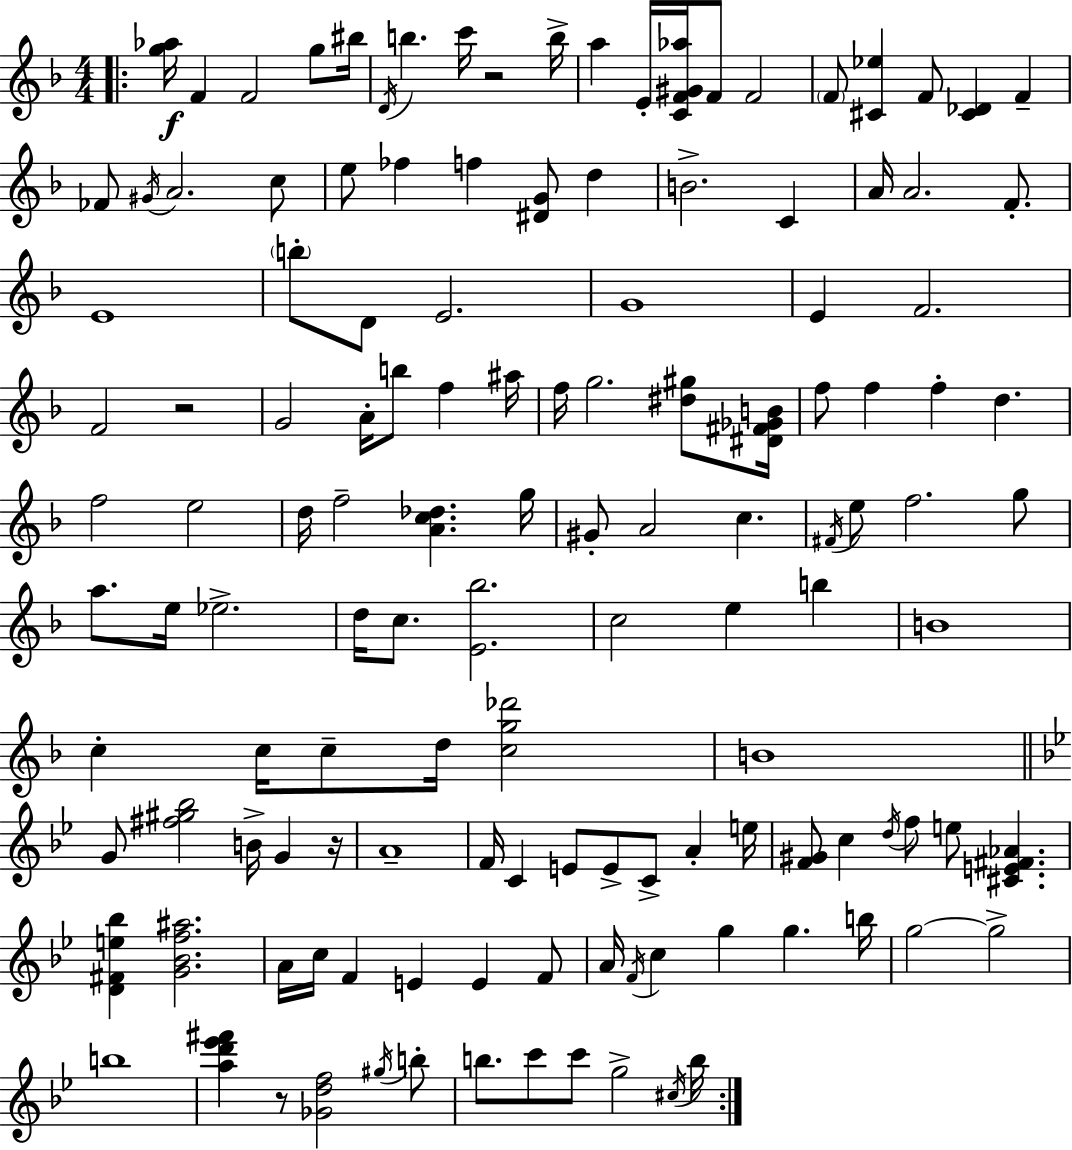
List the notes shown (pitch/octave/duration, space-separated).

[G5,Ab5]/s F4/q F4/h G5/e B#5/s {D4/s} B5/q. C6/s R/h B5/s A5/q E4/s [C4,F4,G#4,Ab5]/s F4/e F4/h F4/e [C#4,Eb5]/q F4/e [C#4,Db4]/q F4/q Fb4/e {G#4/s} A4/h. C5/e E5/e Fb5/q F5/q [D#4,G4]/e D5/q B4/h. C4/q A4/s A4/h. F4/e. E4/w B5/e D4/e E4/h. G4/w E4/q F4/h. F4/h R/h G4/h A4/s B5/e F5/q A#5/s F5/s G5/h. [D#5,G#5]/e [D#4,F#4,Gb4,B4]/s F5/e F5/q F5/q D5/q. F5/h E5/h D5/s F5/h [A4,C5,Db5]/q. G5/s G#4/e A4/h C5/q. {F#4/s} E5/e F5/h. G5/e A5/e. E5/s Eb5/h. D5/s C5/e. [E4,Bb5]/h. C5/h E5/q B5/q B4/w C5/q C5/s C5/e D5/s [C5,G5,Db6]/h B4/w G4/e [F#5,G#5,Bb5]/h B4/s G4/q R/s A4/w F4/s C4/q E4/e E4/e C4/e A4/q E5/s [F4,G#4]/e C5/q {D5/s} F5/e E5/e [C#4,E4,F#4,Ab4]/q. [D4,F#4,E5,Bb5]/q [G4,Bb4,F5,A#5]/h. A4/s C5/s F4/q E4/q E4/q F4/e A4/s {F4/s} C5/q G5/q G5/q. B5/s G5/h G5/h B5/w [A5,D6,Eb6,F#6]/q R/e [Gb4,D5,F5]/h {G#5/s} B5/e B5/e. C6/e C6/e G5/h {C#5/s} B5/s